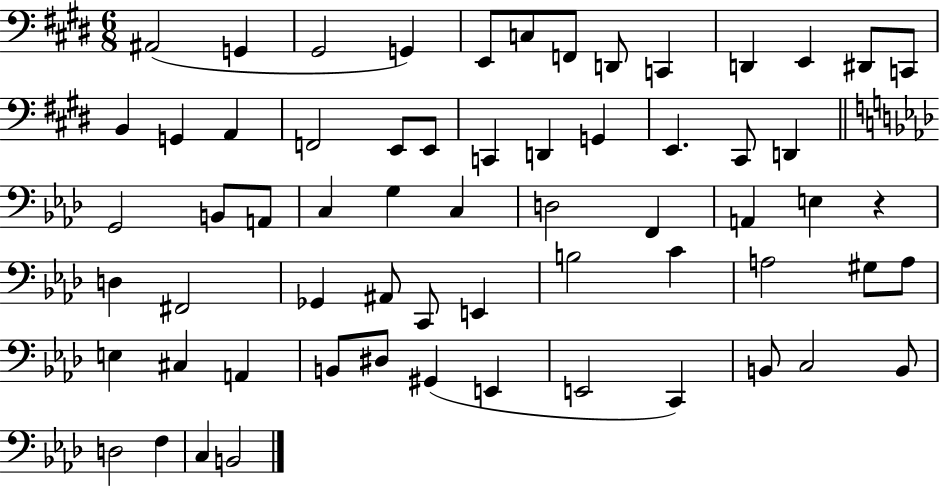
A#2/h G2/q G#2/h G2/q E2/e C3/e F2/e D2/e C2/q D2/q E2/q D#2/e C2/e B2/q G2/q A2/q F2/h E2/e E2/e C2/q D2/q G2/q E2/q. C#2/e D2/q G2/h B2/e A2/e C3/q G3/q C3/q D3/h F2/q A2/q E3/q R/q D3/q F#2/h Gb2/q A#2/e C2/e E2/q B3/h C4/q A3/h G#3/e A3/e E3/q C#3/q A2/q B2/e D#3/e G#2/q E2/q E2/h C2/q B2/e C3/h B2/e D3/h F3/q C3/q B2/h